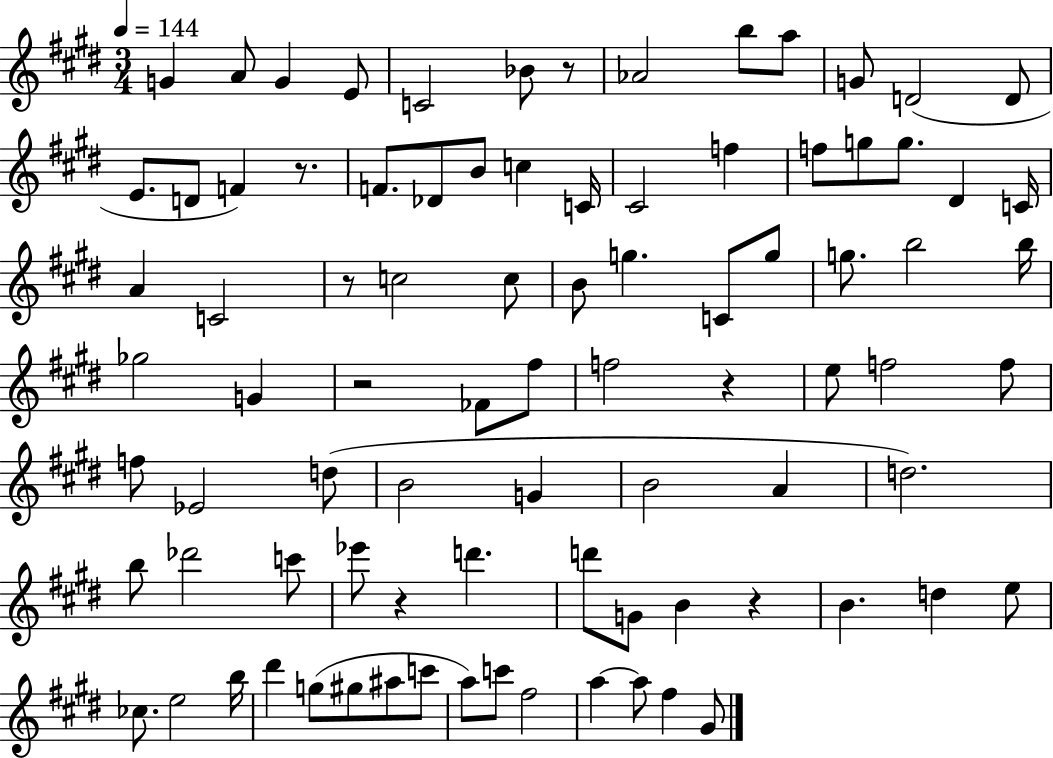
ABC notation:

X:1
T:
M:3/4
L:1/8
Q:1/4=144
K:E
=G2 A =G2 E | =C4 _B z | _A4 b =a | =G (=D4 =D |
E3/2 =D =F2) z3/2 | =F3/2 _D B =c2 =C/2 | C4 =f2 | =f =g =g3/2 D2 =C/2 |
A2 =C4 | z =c4 =c | B =g3 =C =g | =g3/2 b4 b/2 |
_g4 =G2 | z4 _F ^f | =f4 z2 | e =f4 =f |
=f _E4 (=d | B4 =G2 | B4 A2 | =d6) |
b _d'4 =c' | _e' z2 =d'3 | =d' =G B2 z2 | B3 =d2 e |
_c3/2 e4 b/2 | d'2 (=g ^g ^a =c' | a) =c' f4 | a2- a f2 G |]